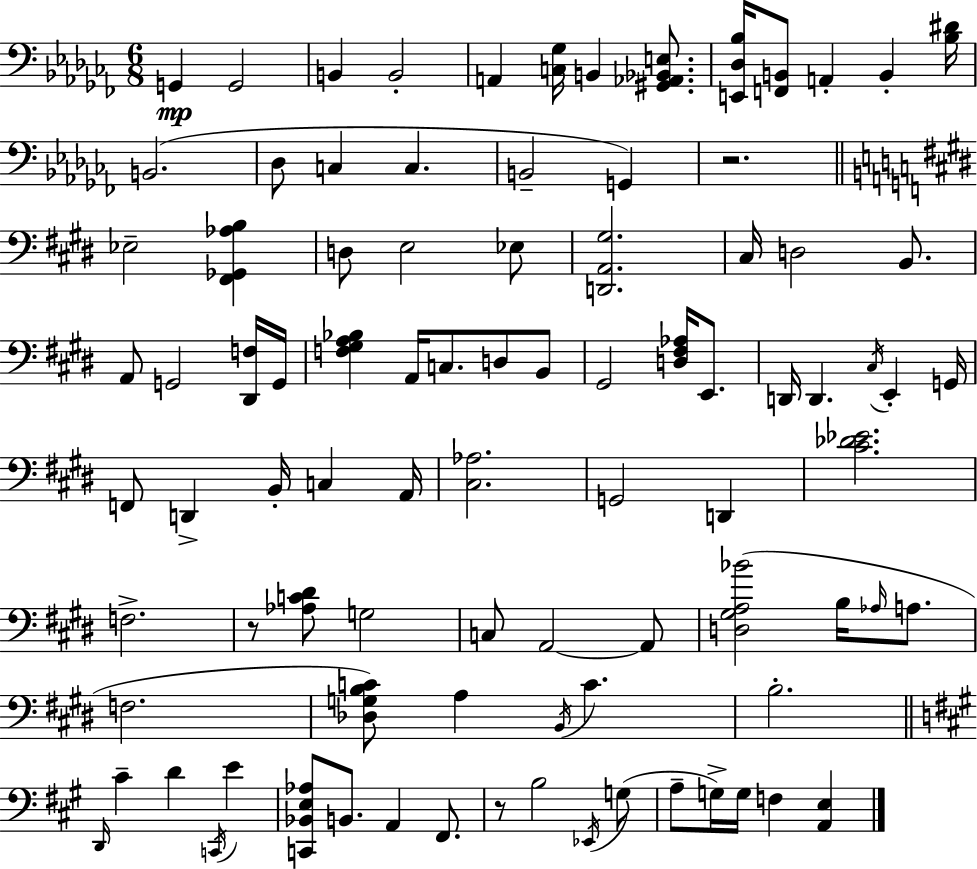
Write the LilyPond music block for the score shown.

{
  \clef bass
  \numericTimeSignature
  \time 6/8
  \key aes \minor
  g,4\mp g,2 | b,4 b,2-. | a,4 <c ges>16 b,4 <gis, aes, bes, e>8. | <e, des bes>16 <f, b,>8 a,4-. b,4-. <bes dis'>16 | \break b,2.( | des8 c4 c4. | b,2-- g,4) | r2. | \break \bar "||" \break \key e \major ees2-- <fis, ges, aes b>4 | d8 e2 ees8 | <d, a, gis>2. | cis16 d2 b,8. | \break a,8 g,2 <dis, f>16 g,16 | <f gis a bes>4 a,16 c8. d8 b,8 | gis,2 <d fis aes>16 e,8. | d,16 d,4. \acciaccatura { cis16 } e,4-. g,16 | \break f,8 d,4-> b,16-. c4 a,16 | <cis aes>2. | g,2 d,4 | <cis' des' ees'>2. | \break f2.-> | r8 <aes c' dis'>8 g2 | c8 a,2~ a,8 | <d gis a bes'>2( b16 \grace { aes16 } a8. | \break f2. | <des g b c'>8) a4 \acciaccatura { b,16 } c'4. | b2.-. | \bar "||" \break \key a \major \grace { d,16 } cis'4-- d'4 \acciaccatura { c,16 } e'4 | <c, bes, e aes>8 b,8. a,4 fis,8. | r8 b2 \acciaccatura { ees,16 } g8( | a8-- g16->) g16 f4 <a, e>4 | \break \bar "|."
}